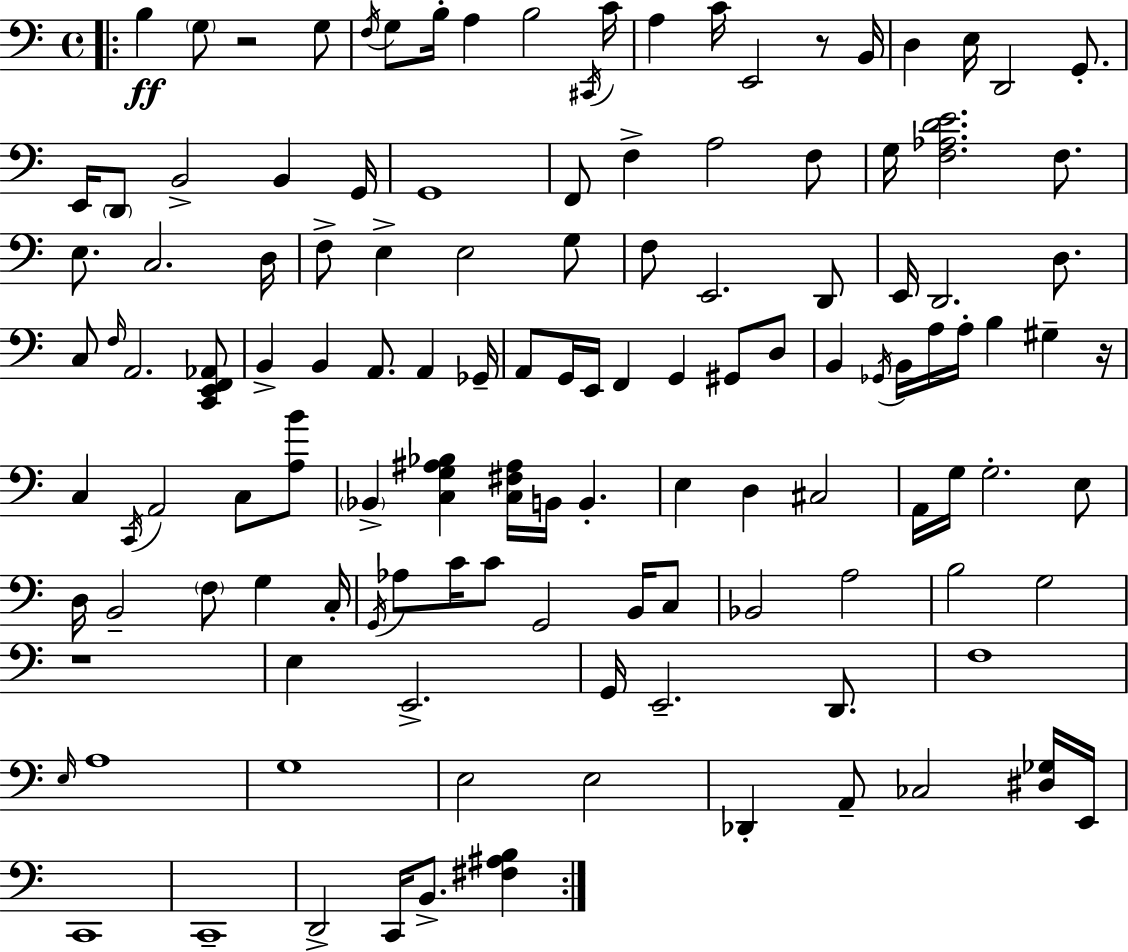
B3/q G3/e R/h G3/e {F3/s} G3/e B3/s A3/q B3/h {C#2/s} C4/s A3/q C4/s E2/h R/e B2/s D3/q E3/s D2/h G2/e. E2/s D2/e B2/h B2/q G2/s G2/w F2/e F3/q A3/h F3/e G3/s [F3,Ab3,D4,E4]/h. F3/e. E3/e. C3/h. D3/s F3/e E3/q E3/h G3/e F3/e E2/h. D2/e E2/s D2/h. D3/e. C3/e {F3/s} A2/h. [C2,E2,F2,Ab2]/e B2/q B2/q A2/e. A2/q Gb2/s A2/e G2/s E2/s F2/q G2/q G#2/e D3/e B2/q {Gb2/s} B2/s A3/s A3/s B3/q G#3/q R/s C3/q {C2/s} A2/h C3/e [A3,B4]/e Bb2/q [C3,G3,A#3,Bb3]/q [C3,F#3,A#3]/s B2/s B2/q. E3/q D3/q C#3/h A2/s G3/s G3/h. E3/e D3/s B2/h F3/e G3/q C3/s {G2/s} Ab3/e C4/s C4/e G2/h B2/s C3/e Bb2/h A3/h B3/h G3/h R/w E3/q E2/h. G2/s E2/h. D2/e. F3/w {E3/s} A3/w G3/w E3/h E3/h Db2/q A2/e Cb3/h [D#3,Gb3]/s E2/s C2/w C2/w D2/h C2/s B2/e. [F#3,A#3,B3]/q